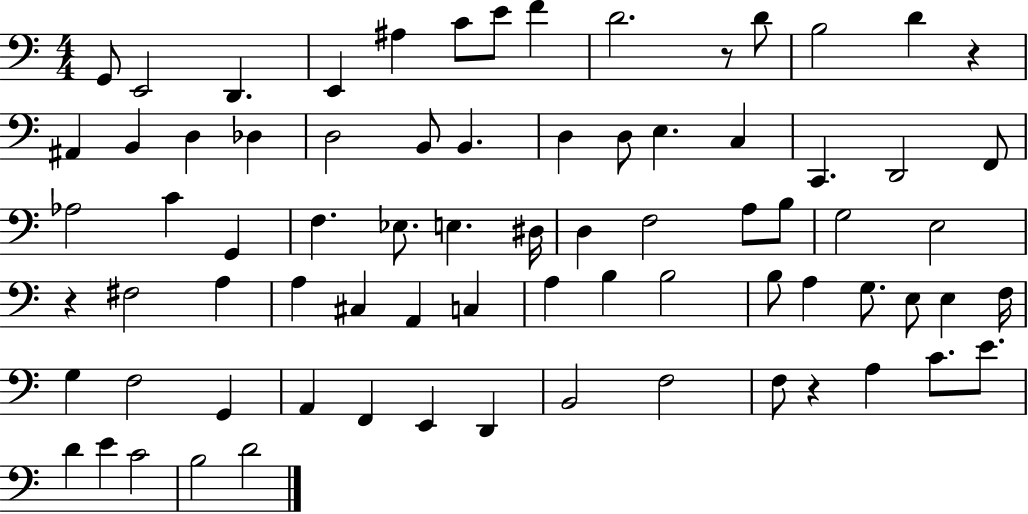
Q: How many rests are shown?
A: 4